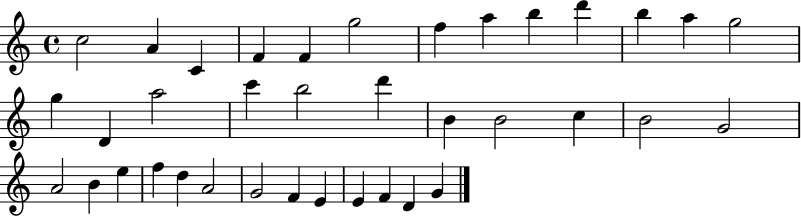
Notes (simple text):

C5/h A4/q C4/q F4/q F4/q G5/h F5/q A5/q B5/q D6/q B5/q A5/q G5/h G5/q D4/q A5/h C6/q B5/h D6/q B4/q B4/h C5/q B4/h G4/h A4/h B4/q E5/q F5/q D5/q A4/h G4/h F4/q E4/q E4/q F4/q D4/q G4/q